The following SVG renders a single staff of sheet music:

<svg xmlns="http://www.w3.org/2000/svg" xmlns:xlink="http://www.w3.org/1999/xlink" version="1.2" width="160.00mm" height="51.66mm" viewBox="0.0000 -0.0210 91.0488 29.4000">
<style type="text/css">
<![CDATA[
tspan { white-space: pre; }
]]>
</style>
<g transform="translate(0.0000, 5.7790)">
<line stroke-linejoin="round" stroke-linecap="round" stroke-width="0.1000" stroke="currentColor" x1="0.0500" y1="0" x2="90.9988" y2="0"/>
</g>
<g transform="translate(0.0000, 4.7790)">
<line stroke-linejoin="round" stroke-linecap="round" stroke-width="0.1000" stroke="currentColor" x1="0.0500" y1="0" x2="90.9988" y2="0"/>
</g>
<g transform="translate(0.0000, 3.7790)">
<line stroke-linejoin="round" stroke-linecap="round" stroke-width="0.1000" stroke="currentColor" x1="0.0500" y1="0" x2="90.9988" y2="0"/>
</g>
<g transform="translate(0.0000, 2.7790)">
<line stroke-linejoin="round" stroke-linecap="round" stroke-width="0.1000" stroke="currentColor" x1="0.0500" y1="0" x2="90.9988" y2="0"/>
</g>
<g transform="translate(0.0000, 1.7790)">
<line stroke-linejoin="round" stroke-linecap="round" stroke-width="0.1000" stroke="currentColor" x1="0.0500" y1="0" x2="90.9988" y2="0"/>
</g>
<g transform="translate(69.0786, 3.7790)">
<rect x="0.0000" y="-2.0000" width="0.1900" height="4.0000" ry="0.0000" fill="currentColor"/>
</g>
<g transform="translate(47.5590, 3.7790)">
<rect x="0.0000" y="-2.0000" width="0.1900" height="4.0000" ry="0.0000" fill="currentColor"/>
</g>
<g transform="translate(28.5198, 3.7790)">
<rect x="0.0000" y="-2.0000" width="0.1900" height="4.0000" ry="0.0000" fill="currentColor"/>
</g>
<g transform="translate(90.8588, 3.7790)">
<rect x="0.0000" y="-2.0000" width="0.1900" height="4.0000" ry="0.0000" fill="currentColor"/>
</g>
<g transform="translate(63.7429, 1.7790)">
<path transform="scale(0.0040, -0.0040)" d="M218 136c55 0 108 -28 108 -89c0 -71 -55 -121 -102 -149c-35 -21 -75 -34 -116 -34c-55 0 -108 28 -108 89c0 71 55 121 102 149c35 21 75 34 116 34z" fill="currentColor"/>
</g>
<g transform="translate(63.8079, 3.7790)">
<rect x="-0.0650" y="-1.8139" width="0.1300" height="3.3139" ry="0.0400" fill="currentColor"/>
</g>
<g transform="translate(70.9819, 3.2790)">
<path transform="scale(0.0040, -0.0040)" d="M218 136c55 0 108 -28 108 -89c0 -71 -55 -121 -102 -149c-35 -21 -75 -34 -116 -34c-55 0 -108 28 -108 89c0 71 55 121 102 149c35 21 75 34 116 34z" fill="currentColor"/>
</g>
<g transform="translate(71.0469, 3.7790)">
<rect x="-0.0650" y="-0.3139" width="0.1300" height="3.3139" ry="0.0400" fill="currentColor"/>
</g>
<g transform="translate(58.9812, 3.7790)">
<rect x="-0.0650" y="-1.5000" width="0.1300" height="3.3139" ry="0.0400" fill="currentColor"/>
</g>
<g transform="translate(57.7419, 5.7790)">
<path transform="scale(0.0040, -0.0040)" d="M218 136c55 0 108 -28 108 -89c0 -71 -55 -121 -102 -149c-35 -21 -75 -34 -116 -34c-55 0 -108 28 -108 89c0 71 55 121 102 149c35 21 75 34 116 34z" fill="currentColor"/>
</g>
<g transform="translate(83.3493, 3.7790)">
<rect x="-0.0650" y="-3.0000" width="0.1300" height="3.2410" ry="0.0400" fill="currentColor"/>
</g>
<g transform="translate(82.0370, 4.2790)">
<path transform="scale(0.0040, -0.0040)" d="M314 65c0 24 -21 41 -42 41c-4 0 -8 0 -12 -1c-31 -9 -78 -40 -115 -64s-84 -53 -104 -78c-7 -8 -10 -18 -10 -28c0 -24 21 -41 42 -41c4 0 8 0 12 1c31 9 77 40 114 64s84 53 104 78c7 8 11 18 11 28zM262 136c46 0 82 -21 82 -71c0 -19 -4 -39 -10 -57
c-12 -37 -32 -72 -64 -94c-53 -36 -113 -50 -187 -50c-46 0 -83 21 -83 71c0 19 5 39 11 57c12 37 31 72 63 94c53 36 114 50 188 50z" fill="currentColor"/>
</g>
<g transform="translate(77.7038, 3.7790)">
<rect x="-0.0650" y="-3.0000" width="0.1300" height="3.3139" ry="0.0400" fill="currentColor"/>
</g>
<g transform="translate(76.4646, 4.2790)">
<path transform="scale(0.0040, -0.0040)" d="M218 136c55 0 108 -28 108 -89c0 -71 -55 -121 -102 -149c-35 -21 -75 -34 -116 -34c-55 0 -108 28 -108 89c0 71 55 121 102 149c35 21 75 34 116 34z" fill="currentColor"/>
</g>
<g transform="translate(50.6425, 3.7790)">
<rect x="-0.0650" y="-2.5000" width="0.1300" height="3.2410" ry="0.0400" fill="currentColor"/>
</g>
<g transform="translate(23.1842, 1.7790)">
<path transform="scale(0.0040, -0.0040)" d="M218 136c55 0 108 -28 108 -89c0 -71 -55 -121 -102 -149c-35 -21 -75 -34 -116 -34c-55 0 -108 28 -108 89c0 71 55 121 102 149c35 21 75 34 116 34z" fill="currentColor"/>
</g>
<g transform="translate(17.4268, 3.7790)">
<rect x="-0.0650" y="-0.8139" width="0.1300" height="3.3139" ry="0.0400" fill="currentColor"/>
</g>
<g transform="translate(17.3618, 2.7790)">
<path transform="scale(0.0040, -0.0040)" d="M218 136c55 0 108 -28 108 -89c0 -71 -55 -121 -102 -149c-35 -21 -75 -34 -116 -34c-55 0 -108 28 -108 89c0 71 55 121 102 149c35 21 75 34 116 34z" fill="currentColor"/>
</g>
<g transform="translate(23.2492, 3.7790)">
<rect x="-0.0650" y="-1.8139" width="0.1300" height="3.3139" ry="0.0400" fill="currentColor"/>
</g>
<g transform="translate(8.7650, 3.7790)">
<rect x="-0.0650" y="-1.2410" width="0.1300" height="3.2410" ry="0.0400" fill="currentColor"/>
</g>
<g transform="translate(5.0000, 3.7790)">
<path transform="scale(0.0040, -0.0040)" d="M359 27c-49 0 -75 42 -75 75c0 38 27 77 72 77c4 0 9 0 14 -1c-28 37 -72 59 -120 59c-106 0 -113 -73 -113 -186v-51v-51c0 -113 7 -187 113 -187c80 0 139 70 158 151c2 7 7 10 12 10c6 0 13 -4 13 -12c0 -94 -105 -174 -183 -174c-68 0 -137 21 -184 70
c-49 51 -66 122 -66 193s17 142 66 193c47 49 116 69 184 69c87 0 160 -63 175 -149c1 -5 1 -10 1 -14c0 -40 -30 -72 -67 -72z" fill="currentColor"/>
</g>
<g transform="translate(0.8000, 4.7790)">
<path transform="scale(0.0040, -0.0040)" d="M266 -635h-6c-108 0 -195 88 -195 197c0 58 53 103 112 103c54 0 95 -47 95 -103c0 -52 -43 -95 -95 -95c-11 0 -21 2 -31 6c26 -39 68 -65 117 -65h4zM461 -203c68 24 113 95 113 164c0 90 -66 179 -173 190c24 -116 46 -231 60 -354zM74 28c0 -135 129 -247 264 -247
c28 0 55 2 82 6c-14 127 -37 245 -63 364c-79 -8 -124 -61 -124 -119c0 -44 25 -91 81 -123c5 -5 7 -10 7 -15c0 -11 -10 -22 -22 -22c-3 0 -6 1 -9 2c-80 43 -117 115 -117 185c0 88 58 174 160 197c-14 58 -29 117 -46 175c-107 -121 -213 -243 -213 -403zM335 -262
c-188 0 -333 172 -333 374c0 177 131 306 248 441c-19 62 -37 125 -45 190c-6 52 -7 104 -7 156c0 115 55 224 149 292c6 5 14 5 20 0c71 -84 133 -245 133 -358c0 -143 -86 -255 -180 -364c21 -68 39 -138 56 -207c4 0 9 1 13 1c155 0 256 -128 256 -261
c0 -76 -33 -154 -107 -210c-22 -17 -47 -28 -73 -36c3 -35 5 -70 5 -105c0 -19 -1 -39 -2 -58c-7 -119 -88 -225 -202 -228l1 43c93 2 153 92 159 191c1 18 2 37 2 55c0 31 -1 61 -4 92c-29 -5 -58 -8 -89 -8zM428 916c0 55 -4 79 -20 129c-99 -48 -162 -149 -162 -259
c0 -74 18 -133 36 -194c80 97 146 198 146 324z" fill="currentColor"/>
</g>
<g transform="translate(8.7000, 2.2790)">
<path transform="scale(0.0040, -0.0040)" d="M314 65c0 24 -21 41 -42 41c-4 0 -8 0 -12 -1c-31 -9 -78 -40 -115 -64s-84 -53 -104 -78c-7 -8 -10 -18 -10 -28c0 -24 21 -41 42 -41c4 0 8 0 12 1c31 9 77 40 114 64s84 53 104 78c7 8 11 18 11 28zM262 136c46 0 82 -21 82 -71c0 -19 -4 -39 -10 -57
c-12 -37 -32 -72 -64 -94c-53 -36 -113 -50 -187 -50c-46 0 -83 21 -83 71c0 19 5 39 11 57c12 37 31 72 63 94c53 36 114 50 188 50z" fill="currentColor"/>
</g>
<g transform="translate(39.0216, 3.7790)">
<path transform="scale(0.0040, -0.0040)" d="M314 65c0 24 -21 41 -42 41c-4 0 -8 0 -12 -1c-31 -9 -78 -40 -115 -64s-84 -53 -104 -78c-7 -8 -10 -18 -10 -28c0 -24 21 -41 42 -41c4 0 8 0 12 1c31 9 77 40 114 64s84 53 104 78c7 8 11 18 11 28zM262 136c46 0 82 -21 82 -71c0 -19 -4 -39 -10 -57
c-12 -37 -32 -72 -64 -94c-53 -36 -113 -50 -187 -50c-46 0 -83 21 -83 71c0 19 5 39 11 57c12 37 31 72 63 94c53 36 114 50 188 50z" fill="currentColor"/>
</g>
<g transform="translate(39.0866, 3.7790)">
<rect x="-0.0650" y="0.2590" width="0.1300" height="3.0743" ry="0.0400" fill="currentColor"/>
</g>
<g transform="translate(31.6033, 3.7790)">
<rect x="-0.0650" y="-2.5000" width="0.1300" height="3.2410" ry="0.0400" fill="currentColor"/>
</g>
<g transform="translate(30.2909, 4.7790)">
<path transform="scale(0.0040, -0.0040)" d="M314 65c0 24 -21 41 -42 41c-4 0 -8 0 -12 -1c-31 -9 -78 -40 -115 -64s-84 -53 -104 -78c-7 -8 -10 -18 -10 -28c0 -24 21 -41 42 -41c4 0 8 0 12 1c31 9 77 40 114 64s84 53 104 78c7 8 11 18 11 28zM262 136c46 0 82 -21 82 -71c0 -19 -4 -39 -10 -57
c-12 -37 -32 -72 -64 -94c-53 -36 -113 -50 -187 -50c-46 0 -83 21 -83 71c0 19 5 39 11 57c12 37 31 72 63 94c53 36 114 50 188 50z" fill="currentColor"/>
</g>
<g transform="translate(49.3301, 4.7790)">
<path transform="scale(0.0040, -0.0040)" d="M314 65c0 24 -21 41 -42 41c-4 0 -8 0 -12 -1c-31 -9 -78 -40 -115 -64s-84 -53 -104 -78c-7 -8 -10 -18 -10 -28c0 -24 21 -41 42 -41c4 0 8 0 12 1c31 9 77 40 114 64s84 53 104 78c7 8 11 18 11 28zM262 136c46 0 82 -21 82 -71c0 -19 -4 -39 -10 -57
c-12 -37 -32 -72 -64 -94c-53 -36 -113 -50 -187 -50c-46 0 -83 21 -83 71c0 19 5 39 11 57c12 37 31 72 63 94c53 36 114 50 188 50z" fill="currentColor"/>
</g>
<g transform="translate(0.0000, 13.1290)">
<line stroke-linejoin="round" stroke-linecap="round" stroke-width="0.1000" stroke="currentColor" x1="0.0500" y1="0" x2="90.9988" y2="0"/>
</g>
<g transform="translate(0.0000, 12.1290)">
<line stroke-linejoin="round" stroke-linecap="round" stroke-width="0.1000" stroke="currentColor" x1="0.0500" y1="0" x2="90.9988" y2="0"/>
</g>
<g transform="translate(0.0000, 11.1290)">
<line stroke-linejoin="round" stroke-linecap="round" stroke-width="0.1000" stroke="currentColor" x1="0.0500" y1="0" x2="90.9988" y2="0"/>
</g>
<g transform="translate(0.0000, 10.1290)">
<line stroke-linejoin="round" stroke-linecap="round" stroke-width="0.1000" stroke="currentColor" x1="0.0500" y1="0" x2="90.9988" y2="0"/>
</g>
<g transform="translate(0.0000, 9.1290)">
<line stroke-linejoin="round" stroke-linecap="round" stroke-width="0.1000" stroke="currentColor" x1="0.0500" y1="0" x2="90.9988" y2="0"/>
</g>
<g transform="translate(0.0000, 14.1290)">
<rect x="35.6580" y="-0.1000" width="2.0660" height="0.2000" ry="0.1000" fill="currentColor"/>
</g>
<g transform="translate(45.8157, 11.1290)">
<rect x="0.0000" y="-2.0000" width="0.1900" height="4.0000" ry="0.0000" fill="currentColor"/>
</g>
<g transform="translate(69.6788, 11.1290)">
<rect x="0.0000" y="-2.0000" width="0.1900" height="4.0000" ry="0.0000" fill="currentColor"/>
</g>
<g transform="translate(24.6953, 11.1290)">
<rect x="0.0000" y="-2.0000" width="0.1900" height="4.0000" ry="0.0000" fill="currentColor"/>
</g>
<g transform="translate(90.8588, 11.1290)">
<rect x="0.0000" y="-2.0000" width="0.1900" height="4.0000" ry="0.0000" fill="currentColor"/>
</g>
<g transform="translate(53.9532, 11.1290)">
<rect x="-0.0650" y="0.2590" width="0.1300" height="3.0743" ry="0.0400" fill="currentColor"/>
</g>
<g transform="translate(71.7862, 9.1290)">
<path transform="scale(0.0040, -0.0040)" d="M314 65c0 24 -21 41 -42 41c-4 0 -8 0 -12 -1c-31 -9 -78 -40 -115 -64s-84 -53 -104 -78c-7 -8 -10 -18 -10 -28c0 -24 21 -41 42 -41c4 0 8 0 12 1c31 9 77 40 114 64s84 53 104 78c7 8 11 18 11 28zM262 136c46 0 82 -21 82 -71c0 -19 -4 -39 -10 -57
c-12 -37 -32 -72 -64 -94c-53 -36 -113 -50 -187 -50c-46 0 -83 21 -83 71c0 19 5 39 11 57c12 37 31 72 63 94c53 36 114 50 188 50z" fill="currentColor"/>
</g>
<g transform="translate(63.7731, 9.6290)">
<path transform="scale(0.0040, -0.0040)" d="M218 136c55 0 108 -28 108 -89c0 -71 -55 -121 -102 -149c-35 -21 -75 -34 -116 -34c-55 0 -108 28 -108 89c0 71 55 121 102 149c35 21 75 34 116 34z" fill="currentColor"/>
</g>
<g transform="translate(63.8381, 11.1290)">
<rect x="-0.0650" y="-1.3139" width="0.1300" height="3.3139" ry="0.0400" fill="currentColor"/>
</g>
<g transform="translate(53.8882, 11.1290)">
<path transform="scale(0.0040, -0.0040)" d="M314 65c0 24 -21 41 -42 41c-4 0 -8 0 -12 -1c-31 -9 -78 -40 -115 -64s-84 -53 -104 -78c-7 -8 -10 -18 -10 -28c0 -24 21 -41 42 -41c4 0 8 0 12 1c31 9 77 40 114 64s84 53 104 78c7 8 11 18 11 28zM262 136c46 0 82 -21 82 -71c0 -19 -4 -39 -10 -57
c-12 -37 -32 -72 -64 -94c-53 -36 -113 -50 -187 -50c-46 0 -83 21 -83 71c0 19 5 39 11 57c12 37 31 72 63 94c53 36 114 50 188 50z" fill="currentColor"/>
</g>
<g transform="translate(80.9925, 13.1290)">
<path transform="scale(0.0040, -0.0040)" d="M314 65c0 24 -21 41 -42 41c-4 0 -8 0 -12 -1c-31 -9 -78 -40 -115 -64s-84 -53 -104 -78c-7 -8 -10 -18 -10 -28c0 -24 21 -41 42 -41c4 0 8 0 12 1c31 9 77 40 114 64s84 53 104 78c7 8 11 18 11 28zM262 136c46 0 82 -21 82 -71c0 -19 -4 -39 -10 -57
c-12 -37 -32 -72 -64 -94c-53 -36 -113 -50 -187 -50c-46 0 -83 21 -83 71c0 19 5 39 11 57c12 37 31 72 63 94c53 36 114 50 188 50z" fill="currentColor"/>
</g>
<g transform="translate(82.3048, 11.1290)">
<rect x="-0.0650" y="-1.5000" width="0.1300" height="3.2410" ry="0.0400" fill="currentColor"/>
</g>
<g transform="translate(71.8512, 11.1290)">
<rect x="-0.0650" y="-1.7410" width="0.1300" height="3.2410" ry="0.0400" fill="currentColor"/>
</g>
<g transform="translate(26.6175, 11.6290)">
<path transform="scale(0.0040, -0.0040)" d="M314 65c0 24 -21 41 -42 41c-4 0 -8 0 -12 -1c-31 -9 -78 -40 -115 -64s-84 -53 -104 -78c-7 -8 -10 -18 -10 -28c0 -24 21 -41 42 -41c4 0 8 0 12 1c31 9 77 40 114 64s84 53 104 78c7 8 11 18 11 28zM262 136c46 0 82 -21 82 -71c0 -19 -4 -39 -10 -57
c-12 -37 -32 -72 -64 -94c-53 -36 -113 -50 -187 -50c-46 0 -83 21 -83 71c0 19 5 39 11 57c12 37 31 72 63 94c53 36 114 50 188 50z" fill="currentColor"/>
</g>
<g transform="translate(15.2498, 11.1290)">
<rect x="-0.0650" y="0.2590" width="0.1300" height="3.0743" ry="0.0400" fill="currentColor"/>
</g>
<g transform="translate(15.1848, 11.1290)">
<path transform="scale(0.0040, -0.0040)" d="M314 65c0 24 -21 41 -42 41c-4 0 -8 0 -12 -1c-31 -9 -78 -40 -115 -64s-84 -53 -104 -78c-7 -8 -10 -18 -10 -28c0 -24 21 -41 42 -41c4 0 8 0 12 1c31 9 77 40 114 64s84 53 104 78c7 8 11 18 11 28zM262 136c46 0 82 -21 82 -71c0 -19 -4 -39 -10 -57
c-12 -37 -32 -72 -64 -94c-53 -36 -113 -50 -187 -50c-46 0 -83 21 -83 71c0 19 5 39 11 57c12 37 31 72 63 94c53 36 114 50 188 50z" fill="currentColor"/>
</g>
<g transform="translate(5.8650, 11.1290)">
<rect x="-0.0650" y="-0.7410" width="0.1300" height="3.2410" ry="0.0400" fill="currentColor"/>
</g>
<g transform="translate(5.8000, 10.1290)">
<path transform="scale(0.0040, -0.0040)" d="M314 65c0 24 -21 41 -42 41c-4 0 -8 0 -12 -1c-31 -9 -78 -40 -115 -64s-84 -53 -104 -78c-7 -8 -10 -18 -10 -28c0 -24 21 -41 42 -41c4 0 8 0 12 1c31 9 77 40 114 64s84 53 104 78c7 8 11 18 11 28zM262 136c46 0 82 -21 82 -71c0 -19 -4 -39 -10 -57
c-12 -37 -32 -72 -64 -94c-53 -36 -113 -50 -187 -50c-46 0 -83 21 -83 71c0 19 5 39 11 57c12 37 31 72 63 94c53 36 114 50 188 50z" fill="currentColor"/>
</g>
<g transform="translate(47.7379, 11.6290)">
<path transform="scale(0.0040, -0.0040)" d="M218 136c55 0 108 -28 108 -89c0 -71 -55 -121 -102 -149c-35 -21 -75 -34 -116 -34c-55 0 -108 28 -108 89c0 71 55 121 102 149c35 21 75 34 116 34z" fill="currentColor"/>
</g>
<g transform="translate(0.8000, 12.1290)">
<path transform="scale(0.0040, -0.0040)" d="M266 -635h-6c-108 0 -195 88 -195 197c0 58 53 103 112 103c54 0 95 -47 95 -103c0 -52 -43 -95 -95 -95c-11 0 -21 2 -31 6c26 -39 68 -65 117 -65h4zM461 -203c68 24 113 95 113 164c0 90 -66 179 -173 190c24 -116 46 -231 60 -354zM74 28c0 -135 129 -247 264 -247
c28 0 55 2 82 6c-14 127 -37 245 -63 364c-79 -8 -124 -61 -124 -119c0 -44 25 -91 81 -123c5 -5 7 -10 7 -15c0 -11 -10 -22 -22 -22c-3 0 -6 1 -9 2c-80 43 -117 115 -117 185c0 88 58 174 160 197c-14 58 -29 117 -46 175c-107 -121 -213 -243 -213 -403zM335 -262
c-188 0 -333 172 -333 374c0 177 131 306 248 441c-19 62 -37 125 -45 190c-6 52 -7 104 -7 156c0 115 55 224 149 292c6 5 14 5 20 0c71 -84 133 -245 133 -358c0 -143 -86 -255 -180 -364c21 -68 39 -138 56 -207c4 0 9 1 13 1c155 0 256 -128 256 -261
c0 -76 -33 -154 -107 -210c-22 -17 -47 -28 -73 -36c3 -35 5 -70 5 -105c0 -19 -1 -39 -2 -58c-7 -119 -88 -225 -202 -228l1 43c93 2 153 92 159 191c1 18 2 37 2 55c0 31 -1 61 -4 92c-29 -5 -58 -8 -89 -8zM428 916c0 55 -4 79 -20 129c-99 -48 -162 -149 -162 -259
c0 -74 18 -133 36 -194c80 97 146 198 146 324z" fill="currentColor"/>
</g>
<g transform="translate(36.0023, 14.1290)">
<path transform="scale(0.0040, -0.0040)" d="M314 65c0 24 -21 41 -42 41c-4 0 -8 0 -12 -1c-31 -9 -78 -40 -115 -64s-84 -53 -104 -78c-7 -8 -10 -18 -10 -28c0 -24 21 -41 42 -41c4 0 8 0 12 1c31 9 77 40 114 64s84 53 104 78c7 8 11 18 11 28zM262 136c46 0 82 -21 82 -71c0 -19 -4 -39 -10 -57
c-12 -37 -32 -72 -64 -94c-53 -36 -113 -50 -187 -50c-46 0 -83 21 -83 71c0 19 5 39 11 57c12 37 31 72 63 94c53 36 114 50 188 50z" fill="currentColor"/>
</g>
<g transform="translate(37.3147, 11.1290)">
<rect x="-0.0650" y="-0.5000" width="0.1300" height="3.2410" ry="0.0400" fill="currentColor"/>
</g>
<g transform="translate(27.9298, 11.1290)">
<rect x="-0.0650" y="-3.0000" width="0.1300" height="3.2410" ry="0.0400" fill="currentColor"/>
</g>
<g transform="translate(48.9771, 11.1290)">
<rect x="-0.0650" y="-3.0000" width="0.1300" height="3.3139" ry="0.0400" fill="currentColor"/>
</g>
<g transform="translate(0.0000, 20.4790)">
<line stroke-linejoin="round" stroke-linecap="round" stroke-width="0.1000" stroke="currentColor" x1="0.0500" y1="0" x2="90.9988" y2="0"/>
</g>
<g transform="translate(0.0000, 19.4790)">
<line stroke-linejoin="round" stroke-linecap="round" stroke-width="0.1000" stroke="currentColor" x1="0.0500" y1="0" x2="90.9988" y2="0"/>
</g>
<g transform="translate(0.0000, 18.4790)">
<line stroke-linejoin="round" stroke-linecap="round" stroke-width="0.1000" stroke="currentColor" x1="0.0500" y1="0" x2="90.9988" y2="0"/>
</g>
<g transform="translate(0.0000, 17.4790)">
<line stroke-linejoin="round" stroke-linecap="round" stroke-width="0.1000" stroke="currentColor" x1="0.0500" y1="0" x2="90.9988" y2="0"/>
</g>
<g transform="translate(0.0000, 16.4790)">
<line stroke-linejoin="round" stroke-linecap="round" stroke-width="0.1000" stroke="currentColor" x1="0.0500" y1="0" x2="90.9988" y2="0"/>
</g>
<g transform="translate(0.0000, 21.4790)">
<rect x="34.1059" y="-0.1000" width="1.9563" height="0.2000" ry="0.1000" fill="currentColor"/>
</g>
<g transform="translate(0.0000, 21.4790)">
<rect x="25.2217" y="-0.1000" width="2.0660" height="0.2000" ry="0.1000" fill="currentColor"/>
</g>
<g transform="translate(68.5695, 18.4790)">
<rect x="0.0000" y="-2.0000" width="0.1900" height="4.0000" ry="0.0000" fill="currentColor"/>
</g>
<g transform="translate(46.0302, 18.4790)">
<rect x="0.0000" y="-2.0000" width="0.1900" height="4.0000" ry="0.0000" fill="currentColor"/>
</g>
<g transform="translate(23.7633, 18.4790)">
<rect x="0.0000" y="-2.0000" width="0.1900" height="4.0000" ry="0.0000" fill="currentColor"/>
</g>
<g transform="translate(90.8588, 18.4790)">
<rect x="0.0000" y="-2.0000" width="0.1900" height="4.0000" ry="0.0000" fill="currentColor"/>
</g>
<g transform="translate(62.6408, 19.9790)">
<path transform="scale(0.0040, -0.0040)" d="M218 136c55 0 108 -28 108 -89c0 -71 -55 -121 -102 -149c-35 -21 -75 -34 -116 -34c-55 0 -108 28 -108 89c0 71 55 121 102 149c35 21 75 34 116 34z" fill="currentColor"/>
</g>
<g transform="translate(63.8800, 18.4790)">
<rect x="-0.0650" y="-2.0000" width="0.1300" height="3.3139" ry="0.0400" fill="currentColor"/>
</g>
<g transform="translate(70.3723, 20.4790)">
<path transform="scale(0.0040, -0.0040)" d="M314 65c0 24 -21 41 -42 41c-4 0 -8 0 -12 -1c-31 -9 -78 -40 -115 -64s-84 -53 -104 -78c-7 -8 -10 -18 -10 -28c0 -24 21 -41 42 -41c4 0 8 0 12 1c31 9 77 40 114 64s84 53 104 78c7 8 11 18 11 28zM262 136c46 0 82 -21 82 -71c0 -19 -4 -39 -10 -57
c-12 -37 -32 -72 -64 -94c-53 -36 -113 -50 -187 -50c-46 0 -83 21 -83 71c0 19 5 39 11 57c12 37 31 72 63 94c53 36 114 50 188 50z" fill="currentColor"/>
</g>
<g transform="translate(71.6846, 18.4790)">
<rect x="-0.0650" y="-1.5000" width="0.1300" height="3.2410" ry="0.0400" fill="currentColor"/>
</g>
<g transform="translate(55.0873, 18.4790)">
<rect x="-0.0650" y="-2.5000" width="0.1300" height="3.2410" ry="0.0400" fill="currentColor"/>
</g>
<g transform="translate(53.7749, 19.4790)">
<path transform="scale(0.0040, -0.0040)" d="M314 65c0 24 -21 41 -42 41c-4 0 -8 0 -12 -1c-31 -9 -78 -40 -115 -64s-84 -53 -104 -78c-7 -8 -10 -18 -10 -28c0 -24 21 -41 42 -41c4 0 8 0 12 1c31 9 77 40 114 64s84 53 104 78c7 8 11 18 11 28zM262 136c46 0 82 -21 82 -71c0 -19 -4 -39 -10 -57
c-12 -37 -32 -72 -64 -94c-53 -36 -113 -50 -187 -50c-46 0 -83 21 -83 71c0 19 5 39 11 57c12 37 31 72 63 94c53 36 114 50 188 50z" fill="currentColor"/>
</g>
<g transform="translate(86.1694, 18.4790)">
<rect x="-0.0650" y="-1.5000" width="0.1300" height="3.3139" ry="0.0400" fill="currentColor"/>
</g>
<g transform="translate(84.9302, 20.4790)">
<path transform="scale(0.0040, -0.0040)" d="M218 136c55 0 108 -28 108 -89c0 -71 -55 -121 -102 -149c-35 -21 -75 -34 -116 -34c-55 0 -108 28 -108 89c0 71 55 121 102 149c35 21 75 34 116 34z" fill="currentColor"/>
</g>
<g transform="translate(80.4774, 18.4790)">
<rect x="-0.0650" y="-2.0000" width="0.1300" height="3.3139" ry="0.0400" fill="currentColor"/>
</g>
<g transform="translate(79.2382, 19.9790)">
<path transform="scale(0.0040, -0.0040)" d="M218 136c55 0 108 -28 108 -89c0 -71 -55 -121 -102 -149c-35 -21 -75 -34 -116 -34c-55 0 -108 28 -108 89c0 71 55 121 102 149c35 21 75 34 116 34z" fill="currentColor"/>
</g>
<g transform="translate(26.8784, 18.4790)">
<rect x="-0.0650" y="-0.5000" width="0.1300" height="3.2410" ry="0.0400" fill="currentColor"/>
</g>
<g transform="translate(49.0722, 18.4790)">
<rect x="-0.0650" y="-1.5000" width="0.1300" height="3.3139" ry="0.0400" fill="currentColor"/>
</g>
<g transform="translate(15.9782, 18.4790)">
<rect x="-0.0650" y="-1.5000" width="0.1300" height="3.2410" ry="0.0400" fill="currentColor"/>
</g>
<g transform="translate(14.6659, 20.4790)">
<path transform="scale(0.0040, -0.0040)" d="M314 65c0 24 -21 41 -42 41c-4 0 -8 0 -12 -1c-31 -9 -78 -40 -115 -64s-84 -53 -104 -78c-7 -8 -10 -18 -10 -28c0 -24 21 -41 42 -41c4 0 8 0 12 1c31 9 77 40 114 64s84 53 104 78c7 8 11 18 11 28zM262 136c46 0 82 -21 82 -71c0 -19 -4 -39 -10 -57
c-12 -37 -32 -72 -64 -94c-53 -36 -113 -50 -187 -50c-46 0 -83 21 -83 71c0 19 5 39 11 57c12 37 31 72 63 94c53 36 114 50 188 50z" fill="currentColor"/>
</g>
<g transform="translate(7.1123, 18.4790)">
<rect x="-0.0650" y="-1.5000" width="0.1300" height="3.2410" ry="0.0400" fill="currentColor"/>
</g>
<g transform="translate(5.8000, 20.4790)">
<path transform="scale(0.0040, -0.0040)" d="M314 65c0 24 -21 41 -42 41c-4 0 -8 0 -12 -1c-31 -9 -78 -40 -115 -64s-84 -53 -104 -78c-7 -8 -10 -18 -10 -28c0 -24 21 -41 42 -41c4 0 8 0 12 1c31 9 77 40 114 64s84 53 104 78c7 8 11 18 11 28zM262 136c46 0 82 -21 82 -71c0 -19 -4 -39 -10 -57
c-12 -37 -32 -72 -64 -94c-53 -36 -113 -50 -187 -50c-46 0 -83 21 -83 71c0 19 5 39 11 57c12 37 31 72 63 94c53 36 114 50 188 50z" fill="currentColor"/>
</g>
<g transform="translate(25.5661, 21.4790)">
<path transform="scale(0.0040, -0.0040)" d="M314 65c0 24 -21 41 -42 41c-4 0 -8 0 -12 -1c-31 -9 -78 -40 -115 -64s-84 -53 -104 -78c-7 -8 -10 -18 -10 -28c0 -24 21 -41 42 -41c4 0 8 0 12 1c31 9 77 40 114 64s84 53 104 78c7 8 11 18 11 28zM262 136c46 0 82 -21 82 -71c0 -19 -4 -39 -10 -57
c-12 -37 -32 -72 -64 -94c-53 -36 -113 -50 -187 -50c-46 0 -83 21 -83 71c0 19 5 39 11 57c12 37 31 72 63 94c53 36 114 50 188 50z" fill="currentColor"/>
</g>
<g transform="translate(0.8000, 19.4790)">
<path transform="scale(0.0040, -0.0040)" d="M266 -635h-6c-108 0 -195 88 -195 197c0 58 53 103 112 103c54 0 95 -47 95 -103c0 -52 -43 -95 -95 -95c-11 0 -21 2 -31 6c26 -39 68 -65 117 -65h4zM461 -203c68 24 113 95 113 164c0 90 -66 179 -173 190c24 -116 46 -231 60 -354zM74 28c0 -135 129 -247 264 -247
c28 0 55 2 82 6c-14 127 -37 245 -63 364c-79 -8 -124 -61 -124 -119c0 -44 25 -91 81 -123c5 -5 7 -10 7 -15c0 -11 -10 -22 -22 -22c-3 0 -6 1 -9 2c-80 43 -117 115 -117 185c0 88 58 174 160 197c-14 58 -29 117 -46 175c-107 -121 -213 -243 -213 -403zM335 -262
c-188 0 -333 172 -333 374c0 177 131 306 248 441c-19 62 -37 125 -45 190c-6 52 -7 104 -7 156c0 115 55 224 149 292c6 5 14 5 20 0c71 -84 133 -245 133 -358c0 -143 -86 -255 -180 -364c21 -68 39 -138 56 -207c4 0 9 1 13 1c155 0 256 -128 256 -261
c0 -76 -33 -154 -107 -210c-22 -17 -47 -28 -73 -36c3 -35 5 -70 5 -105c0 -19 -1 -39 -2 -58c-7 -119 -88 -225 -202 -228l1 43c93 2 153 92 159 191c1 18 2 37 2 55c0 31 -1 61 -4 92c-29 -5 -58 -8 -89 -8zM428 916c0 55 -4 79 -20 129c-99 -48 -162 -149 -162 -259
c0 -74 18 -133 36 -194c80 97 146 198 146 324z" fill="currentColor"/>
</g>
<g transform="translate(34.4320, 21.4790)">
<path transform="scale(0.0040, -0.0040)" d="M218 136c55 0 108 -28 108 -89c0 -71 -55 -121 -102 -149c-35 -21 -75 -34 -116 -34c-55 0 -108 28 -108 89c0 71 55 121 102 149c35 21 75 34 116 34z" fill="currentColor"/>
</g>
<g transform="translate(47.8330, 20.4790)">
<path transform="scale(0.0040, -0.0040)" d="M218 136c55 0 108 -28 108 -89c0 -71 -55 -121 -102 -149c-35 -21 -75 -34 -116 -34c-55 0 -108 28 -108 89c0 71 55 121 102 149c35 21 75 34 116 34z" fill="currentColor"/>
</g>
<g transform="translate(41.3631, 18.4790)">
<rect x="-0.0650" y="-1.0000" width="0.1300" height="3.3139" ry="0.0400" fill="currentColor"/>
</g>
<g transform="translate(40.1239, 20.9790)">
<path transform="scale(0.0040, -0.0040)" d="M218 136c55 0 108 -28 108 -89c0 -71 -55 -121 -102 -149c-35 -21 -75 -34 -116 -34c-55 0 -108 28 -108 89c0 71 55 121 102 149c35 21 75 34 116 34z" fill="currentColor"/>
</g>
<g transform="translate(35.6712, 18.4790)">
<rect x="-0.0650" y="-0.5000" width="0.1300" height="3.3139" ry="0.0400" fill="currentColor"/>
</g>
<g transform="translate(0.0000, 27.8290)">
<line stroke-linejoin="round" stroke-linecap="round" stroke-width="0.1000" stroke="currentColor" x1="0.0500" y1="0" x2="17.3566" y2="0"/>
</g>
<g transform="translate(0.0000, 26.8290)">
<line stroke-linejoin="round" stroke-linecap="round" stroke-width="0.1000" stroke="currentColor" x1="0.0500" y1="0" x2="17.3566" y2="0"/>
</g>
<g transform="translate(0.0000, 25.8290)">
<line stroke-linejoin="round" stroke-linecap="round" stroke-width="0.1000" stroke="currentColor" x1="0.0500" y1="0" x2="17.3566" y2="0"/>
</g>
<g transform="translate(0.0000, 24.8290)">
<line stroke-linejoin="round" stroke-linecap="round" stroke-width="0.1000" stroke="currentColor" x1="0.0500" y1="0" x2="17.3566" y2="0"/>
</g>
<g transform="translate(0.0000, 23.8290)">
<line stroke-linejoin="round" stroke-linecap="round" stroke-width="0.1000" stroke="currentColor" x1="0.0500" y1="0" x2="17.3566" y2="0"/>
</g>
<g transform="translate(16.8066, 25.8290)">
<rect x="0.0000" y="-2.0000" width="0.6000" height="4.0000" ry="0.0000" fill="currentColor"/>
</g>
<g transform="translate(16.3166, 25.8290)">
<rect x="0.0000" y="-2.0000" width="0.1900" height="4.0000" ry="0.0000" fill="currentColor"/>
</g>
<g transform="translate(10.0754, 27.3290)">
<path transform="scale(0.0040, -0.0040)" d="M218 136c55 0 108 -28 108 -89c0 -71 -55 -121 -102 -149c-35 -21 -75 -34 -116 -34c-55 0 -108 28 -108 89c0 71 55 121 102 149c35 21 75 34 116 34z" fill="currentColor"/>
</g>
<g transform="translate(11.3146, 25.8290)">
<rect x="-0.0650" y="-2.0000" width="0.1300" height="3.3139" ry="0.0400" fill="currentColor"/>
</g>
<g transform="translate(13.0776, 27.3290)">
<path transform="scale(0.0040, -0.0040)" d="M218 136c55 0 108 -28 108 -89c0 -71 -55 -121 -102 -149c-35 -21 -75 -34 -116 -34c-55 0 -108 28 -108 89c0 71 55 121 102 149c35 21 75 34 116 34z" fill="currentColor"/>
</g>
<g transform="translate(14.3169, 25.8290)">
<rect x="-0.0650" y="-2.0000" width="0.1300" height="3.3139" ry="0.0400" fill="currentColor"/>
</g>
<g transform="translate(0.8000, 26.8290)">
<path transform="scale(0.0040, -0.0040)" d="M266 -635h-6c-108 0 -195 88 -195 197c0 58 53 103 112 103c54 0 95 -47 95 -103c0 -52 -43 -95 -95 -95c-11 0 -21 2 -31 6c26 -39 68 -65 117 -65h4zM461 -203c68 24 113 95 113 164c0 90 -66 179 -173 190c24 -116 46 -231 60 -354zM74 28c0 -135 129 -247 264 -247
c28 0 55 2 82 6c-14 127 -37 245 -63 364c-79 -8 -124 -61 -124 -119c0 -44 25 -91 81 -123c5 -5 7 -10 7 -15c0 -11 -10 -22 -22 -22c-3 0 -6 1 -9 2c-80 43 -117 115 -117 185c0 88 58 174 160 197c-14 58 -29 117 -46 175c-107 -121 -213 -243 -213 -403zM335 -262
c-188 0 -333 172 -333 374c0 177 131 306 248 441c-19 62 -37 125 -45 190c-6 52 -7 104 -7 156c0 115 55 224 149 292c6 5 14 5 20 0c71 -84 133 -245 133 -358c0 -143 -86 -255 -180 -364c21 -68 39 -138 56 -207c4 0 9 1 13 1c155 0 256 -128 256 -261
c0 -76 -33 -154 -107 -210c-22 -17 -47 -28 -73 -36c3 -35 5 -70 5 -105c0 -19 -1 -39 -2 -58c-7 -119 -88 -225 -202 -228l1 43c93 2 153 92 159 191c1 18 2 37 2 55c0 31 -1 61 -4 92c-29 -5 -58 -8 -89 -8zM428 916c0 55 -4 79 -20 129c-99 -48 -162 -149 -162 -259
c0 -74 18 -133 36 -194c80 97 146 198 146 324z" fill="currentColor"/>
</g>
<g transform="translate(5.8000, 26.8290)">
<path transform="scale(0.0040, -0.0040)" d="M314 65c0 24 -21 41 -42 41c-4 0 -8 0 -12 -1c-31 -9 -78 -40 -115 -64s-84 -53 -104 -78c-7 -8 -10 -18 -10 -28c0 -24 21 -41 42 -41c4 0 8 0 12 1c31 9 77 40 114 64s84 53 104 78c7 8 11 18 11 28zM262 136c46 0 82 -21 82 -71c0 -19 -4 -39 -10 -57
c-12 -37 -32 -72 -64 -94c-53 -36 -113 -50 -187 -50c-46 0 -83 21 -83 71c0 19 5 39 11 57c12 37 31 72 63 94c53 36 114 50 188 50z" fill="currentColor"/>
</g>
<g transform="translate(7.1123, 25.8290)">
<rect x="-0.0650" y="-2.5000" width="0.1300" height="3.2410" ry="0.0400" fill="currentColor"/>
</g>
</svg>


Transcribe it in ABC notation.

X:1
T:
M:C
L:1/8
K:C
e4 d2 f2 | G4 B4 | G4 E2 f2 | c2 A2 A4 |
d4 B4 | A4 C4 | A2 B4 e2 | f4 E4 |
E4 E4 | C4 C2 D2 | E2 G4 F2 | E4 F2 E2 |
G4 F2 F2 |]